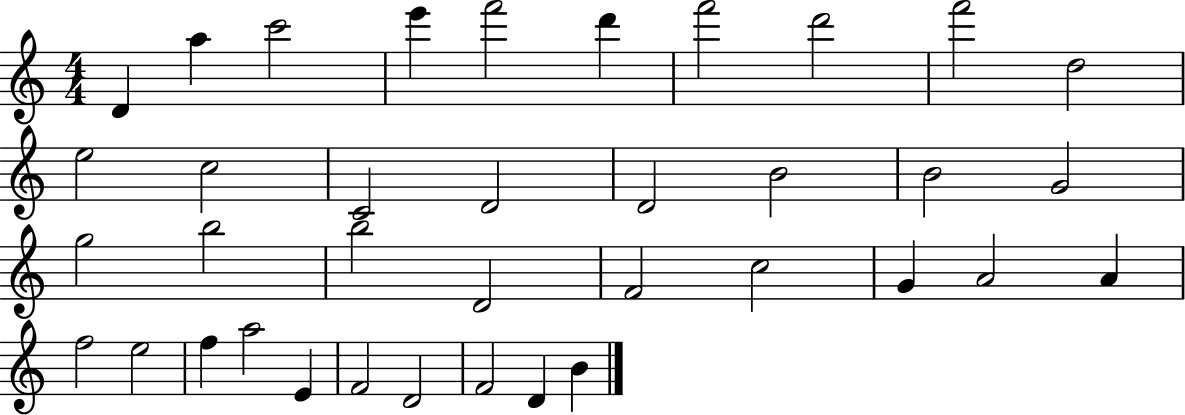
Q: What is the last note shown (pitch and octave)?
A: B4